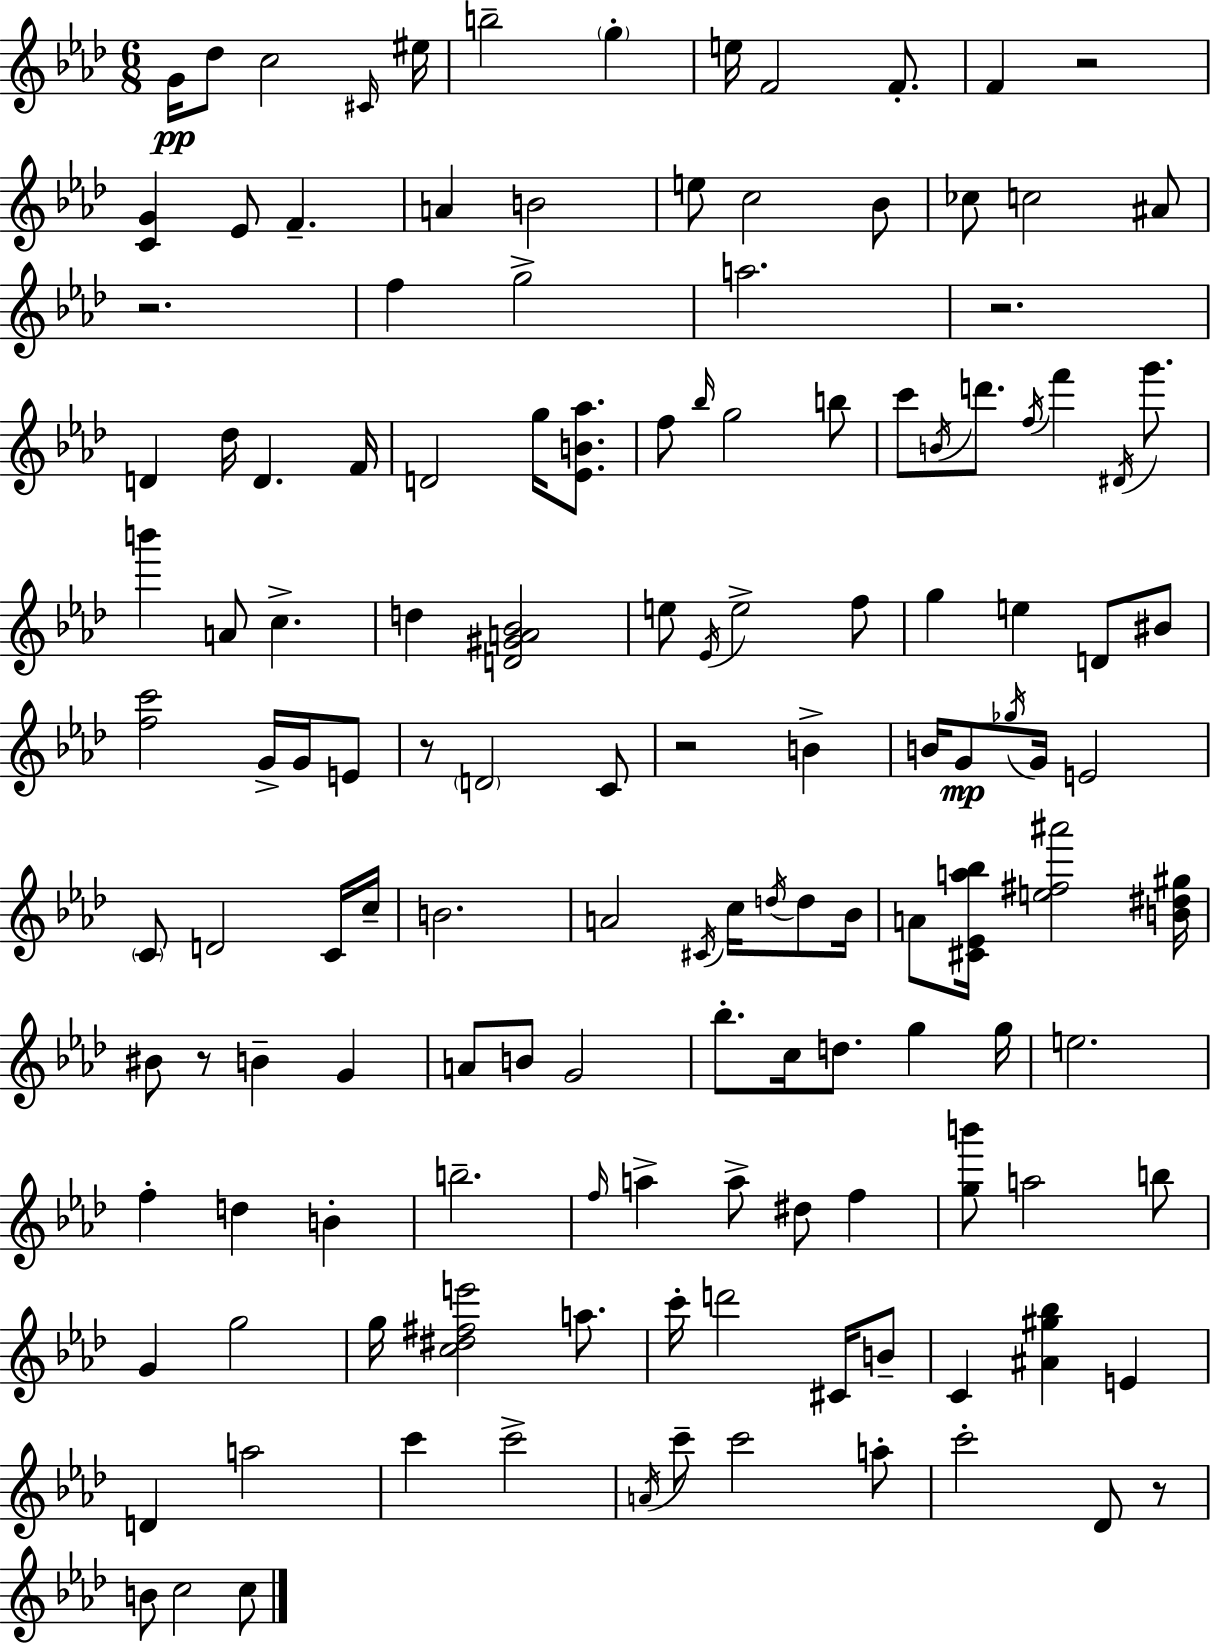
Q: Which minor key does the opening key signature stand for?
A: F minor